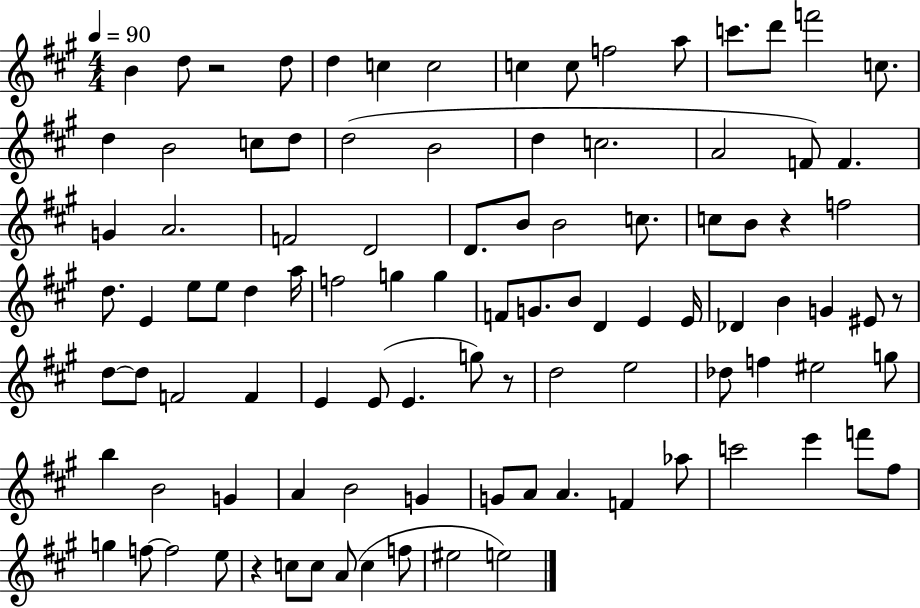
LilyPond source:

{
  \clef treble
  \numericTimeSignature
  \time 4/4
  \key a \major
  \tempo 4 = 90
  b'4 d''8 r2 d''8 | d''4 c''4 c''2 | c''4 c''8 f''2 a''8 | c'''8. d'''8 f'''2 c''8. | \break d''4 b'2 c''8 d''8 | d''2( b'2 | d''4 c''2. | a'2 f'8) f'4. | \break g'4 a'2. | f'2 d'2 | d'8. b'8 b'2 c''8. | c''8 b'8 r4 f''2 | \break d''8. e'4 e''8 e''8 d''4 a''16 | f''2 g''4 g''4 | f'8 g'8. b'8 d'4 e'4 e'16 | des'4 b'4 g'4 eis'8 r8 | \break d''8~ d''8 f'2 f'4 | e'4 e'8( e'4. g''8) r8 | d''2 e''2 | des''8 f''4 eis''2 g''8 | \break b''4 b'2 g'4 | a'4 b'2 g'4 | g'8 a'8 a'4. f'4 aes''8 | c'''2 e'''4 f'''8 fis''8 | \break g''4 f''8~ f''2 e''8 | r4 c''8 c''8 a'8( c''4 f''8 | eis''2 e''2) | \bar "|."
}